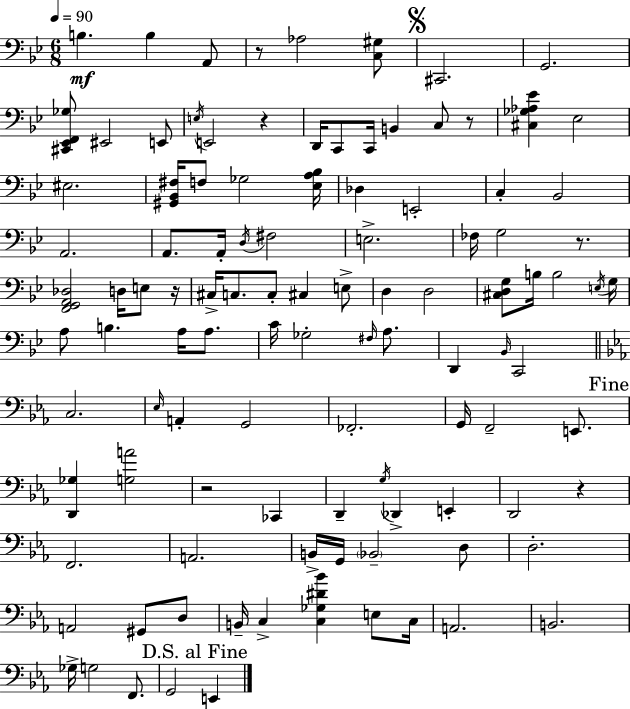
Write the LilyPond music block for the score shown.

{
  \clef bass
  \numericTimeSignature
  \time 6/8
  \key bes \major
  \tempo 4 = 90
  b4.\mf b4 a,8 | r8 aes2 <c gis>8 | \mark \markup { \musicglyph "scripts.segno" } cis,2. | g,2. | \break <cis, ees, f, ges>8 eis,2 e,8 | \acciaccatura { e16 } e,2 r4 | d,16 c,8 c,16 b,4 c8 r8 | <cis ges aes ees'>4 ees2 | \break eis2. | <gis, bes, fis>16 f8 ges2 <ees a bes>16 | des4 e,2-. | c4-. bes,2 | \break a,2. | a,8. a,16-. \acciaccatura { d16 } fis2 | e2.-> | fes16 g2 r8. | \break <f, g, a, des>2 d16 e8 r16 | cis16-> c8. c8-. cis4 e8-> | d4 d2 | <cis d g>8 b16 b2 \acciaccatura { e16 } g16 | \break a8 b4. a16 a8. | c'16 ges2-. \grace { fis16 } a8. | d,4 \grace { bes,16 } c,2 | \bar "||" \break \key c \minor c2. | \grace { ees16 } a,4-. g,2 | fes,2.-. | g,16 f,2-- e,8. | \break \once \override Score.RehearsalMark.break-visibility = #begin-of-line-invisible \once \override Score.RehearsalMark.self-alignment-X = #RIGHT \mark "Fine" <d, ges>4 <g a'>2 | r2 ces,4 | d,4-- \acciaccatura { g16 } des,4-> e,4-. | d,2 r4 | \break f,2. | a,2. | b,16-> g,16 \parenthesize bes,2-- d8 | d2.-. | \break a,2 gis,8 d8 | b,16-- c4-> <c ges dis' bes'>4 e8 c16 | a,2. | b,2. | \break ges16-> g2 f,8. | g,2 e,4 | \once \override Score.RehearsalMark.break-visibility = #begin-of-line-invisible \once \override Score.RehearsalMark.self-alignment-X = #RIGHT \mark "D.S. al Fine" \bar "|."
}